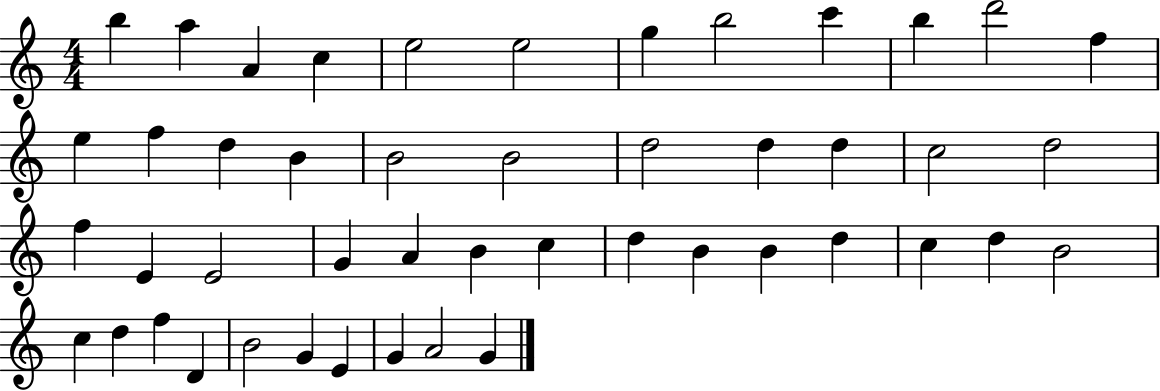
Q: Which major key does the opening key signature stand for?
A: C major